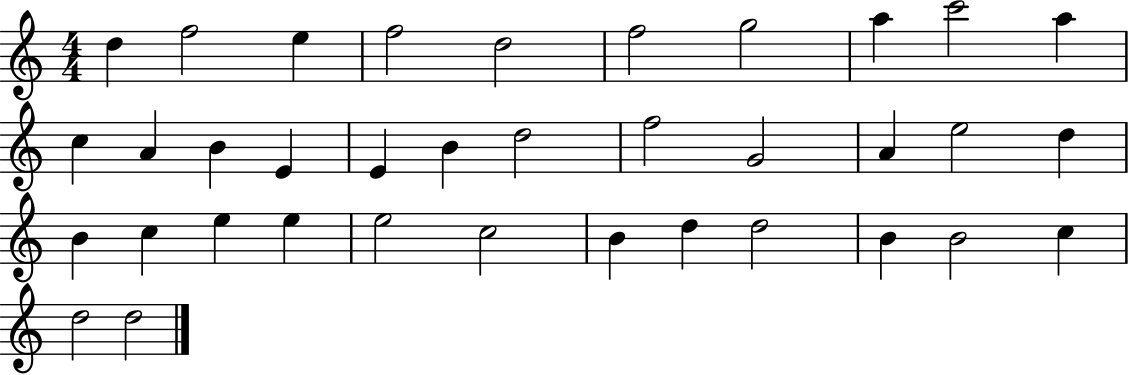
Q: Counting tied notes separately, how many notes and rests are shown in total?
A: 36